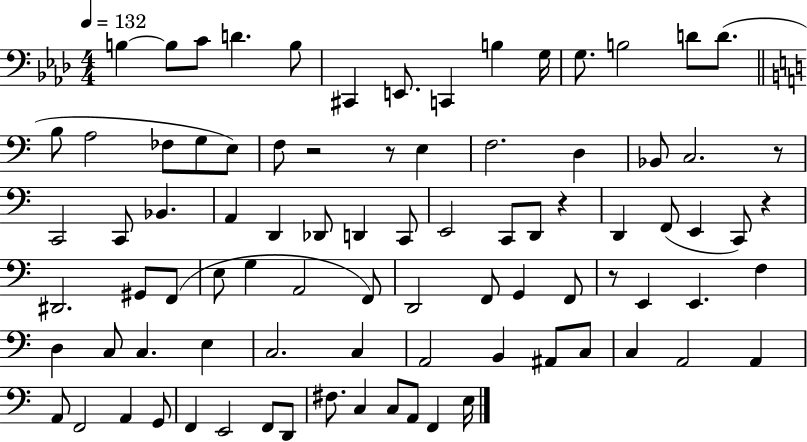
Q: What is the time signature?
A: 4/4